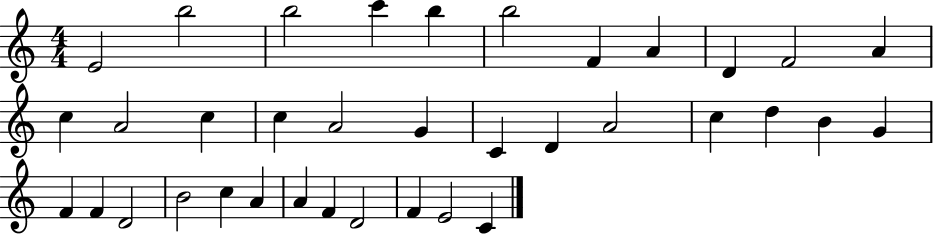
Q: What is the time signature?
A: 4/4